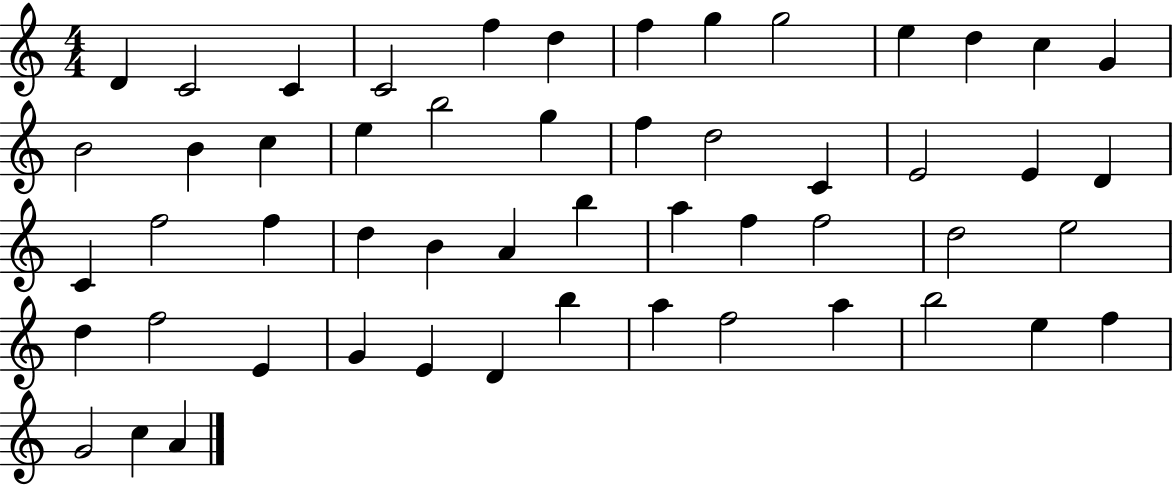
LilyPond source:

{
  \clef treble
  \numericTimeSignature
  \time 4/4
  \key c \major
  d'4 c'2 c'4 | c'2 f''4 d''4 | f''4 g''4 g''2 | e''4 d''4 c''4 g'4 | \break b'2 b'4 c''4 | e''4 b''2 g''4 | f''4 d''2 c'4 | e'2 e'4 d'4 | \break c'4 f''2 f''4 | d''4 b'4 a'4 b''4 | a''4 f''4 f''2 | d''2 e''2 | \break d''4 f''2 e'4 | g'4 e'4 d'4 b''4 | a''4 f''2 a''4 | b''2 e''4 f''4 | \break g'2 c''4 a'4 | \bar "|."
}